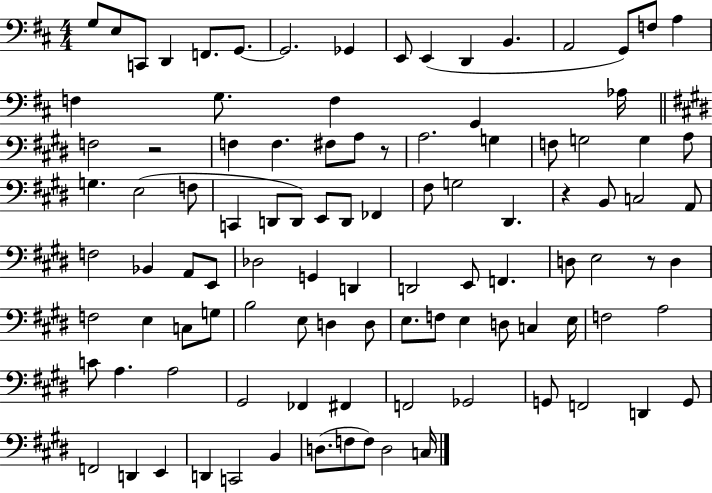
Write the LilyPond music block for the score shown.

{
  \clef bass
  \numericTimeSignature
  \time 4/4
  \key d \major
  g8 e8 c,8 d,4 f,8. g,8.~ | g,2. ges,4 | e,8 e,4( d,4 b,4. | a,2 g,8) f8 a4 | \break f4 g8. f4 g,4 aes16 | \bar "||" \break \key e \major f2 r2 | f4 f4. fis8 a8 r8 | a2. g4 | f8 g2 g4 a8 | \break g4. e2( f8 | c,4 d,8 d,8) e,8 d,8 fes,4 | fis8 g2 dis,4. | r4 b,8 c2 a,8 | \break f2 bes,4 a,8 e,8 | des2 g,4 d,4 | d,2 e,8 f,4. | d8 e2 r8 d4 | \break f2 e4 c8 g8 | b2 e8 d4 d8 | e8. f8 e4 d8 c4 e16 | f2 a2 | \break c'8 a4. a2 | gis,2 fes,4 fis,4 | f,2 ges,2 | g,8 f,2 d,4 g,8 | \break f,2 d,4 e,4 | d,4 c,2 b,4 | d8.( f8 f8) d2 c16 | \bar "|."
}